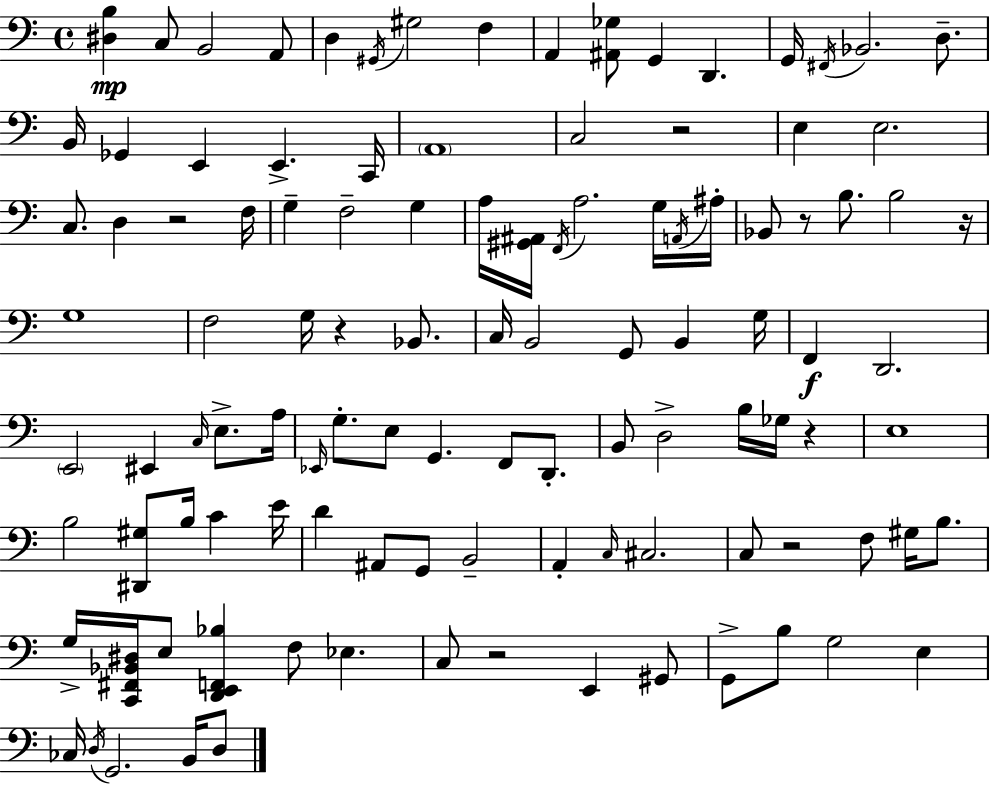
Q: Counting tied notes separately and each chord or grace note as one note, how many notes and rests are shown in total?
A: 110